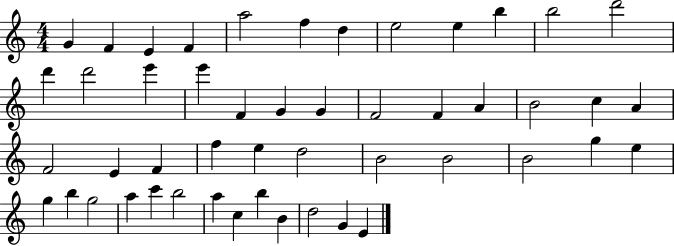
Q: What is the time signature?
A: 4/4